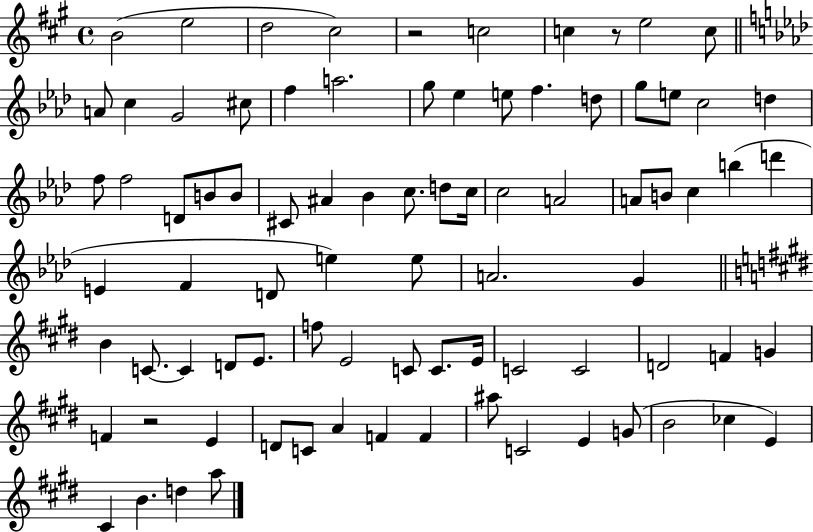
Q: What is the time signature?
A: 4/4